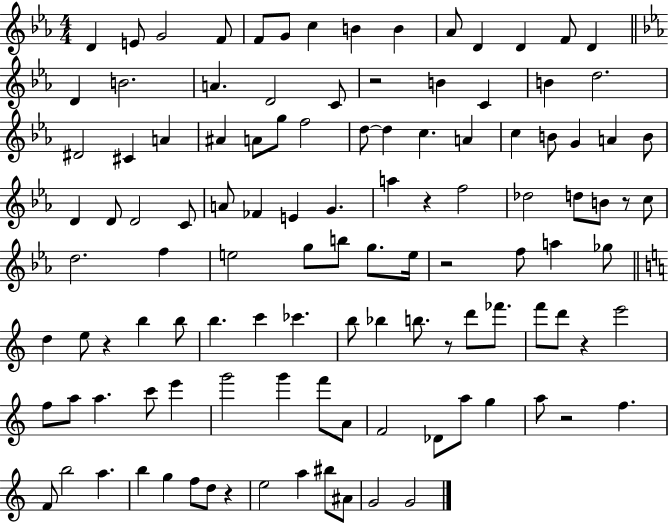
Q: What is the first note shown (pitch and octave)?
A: D4